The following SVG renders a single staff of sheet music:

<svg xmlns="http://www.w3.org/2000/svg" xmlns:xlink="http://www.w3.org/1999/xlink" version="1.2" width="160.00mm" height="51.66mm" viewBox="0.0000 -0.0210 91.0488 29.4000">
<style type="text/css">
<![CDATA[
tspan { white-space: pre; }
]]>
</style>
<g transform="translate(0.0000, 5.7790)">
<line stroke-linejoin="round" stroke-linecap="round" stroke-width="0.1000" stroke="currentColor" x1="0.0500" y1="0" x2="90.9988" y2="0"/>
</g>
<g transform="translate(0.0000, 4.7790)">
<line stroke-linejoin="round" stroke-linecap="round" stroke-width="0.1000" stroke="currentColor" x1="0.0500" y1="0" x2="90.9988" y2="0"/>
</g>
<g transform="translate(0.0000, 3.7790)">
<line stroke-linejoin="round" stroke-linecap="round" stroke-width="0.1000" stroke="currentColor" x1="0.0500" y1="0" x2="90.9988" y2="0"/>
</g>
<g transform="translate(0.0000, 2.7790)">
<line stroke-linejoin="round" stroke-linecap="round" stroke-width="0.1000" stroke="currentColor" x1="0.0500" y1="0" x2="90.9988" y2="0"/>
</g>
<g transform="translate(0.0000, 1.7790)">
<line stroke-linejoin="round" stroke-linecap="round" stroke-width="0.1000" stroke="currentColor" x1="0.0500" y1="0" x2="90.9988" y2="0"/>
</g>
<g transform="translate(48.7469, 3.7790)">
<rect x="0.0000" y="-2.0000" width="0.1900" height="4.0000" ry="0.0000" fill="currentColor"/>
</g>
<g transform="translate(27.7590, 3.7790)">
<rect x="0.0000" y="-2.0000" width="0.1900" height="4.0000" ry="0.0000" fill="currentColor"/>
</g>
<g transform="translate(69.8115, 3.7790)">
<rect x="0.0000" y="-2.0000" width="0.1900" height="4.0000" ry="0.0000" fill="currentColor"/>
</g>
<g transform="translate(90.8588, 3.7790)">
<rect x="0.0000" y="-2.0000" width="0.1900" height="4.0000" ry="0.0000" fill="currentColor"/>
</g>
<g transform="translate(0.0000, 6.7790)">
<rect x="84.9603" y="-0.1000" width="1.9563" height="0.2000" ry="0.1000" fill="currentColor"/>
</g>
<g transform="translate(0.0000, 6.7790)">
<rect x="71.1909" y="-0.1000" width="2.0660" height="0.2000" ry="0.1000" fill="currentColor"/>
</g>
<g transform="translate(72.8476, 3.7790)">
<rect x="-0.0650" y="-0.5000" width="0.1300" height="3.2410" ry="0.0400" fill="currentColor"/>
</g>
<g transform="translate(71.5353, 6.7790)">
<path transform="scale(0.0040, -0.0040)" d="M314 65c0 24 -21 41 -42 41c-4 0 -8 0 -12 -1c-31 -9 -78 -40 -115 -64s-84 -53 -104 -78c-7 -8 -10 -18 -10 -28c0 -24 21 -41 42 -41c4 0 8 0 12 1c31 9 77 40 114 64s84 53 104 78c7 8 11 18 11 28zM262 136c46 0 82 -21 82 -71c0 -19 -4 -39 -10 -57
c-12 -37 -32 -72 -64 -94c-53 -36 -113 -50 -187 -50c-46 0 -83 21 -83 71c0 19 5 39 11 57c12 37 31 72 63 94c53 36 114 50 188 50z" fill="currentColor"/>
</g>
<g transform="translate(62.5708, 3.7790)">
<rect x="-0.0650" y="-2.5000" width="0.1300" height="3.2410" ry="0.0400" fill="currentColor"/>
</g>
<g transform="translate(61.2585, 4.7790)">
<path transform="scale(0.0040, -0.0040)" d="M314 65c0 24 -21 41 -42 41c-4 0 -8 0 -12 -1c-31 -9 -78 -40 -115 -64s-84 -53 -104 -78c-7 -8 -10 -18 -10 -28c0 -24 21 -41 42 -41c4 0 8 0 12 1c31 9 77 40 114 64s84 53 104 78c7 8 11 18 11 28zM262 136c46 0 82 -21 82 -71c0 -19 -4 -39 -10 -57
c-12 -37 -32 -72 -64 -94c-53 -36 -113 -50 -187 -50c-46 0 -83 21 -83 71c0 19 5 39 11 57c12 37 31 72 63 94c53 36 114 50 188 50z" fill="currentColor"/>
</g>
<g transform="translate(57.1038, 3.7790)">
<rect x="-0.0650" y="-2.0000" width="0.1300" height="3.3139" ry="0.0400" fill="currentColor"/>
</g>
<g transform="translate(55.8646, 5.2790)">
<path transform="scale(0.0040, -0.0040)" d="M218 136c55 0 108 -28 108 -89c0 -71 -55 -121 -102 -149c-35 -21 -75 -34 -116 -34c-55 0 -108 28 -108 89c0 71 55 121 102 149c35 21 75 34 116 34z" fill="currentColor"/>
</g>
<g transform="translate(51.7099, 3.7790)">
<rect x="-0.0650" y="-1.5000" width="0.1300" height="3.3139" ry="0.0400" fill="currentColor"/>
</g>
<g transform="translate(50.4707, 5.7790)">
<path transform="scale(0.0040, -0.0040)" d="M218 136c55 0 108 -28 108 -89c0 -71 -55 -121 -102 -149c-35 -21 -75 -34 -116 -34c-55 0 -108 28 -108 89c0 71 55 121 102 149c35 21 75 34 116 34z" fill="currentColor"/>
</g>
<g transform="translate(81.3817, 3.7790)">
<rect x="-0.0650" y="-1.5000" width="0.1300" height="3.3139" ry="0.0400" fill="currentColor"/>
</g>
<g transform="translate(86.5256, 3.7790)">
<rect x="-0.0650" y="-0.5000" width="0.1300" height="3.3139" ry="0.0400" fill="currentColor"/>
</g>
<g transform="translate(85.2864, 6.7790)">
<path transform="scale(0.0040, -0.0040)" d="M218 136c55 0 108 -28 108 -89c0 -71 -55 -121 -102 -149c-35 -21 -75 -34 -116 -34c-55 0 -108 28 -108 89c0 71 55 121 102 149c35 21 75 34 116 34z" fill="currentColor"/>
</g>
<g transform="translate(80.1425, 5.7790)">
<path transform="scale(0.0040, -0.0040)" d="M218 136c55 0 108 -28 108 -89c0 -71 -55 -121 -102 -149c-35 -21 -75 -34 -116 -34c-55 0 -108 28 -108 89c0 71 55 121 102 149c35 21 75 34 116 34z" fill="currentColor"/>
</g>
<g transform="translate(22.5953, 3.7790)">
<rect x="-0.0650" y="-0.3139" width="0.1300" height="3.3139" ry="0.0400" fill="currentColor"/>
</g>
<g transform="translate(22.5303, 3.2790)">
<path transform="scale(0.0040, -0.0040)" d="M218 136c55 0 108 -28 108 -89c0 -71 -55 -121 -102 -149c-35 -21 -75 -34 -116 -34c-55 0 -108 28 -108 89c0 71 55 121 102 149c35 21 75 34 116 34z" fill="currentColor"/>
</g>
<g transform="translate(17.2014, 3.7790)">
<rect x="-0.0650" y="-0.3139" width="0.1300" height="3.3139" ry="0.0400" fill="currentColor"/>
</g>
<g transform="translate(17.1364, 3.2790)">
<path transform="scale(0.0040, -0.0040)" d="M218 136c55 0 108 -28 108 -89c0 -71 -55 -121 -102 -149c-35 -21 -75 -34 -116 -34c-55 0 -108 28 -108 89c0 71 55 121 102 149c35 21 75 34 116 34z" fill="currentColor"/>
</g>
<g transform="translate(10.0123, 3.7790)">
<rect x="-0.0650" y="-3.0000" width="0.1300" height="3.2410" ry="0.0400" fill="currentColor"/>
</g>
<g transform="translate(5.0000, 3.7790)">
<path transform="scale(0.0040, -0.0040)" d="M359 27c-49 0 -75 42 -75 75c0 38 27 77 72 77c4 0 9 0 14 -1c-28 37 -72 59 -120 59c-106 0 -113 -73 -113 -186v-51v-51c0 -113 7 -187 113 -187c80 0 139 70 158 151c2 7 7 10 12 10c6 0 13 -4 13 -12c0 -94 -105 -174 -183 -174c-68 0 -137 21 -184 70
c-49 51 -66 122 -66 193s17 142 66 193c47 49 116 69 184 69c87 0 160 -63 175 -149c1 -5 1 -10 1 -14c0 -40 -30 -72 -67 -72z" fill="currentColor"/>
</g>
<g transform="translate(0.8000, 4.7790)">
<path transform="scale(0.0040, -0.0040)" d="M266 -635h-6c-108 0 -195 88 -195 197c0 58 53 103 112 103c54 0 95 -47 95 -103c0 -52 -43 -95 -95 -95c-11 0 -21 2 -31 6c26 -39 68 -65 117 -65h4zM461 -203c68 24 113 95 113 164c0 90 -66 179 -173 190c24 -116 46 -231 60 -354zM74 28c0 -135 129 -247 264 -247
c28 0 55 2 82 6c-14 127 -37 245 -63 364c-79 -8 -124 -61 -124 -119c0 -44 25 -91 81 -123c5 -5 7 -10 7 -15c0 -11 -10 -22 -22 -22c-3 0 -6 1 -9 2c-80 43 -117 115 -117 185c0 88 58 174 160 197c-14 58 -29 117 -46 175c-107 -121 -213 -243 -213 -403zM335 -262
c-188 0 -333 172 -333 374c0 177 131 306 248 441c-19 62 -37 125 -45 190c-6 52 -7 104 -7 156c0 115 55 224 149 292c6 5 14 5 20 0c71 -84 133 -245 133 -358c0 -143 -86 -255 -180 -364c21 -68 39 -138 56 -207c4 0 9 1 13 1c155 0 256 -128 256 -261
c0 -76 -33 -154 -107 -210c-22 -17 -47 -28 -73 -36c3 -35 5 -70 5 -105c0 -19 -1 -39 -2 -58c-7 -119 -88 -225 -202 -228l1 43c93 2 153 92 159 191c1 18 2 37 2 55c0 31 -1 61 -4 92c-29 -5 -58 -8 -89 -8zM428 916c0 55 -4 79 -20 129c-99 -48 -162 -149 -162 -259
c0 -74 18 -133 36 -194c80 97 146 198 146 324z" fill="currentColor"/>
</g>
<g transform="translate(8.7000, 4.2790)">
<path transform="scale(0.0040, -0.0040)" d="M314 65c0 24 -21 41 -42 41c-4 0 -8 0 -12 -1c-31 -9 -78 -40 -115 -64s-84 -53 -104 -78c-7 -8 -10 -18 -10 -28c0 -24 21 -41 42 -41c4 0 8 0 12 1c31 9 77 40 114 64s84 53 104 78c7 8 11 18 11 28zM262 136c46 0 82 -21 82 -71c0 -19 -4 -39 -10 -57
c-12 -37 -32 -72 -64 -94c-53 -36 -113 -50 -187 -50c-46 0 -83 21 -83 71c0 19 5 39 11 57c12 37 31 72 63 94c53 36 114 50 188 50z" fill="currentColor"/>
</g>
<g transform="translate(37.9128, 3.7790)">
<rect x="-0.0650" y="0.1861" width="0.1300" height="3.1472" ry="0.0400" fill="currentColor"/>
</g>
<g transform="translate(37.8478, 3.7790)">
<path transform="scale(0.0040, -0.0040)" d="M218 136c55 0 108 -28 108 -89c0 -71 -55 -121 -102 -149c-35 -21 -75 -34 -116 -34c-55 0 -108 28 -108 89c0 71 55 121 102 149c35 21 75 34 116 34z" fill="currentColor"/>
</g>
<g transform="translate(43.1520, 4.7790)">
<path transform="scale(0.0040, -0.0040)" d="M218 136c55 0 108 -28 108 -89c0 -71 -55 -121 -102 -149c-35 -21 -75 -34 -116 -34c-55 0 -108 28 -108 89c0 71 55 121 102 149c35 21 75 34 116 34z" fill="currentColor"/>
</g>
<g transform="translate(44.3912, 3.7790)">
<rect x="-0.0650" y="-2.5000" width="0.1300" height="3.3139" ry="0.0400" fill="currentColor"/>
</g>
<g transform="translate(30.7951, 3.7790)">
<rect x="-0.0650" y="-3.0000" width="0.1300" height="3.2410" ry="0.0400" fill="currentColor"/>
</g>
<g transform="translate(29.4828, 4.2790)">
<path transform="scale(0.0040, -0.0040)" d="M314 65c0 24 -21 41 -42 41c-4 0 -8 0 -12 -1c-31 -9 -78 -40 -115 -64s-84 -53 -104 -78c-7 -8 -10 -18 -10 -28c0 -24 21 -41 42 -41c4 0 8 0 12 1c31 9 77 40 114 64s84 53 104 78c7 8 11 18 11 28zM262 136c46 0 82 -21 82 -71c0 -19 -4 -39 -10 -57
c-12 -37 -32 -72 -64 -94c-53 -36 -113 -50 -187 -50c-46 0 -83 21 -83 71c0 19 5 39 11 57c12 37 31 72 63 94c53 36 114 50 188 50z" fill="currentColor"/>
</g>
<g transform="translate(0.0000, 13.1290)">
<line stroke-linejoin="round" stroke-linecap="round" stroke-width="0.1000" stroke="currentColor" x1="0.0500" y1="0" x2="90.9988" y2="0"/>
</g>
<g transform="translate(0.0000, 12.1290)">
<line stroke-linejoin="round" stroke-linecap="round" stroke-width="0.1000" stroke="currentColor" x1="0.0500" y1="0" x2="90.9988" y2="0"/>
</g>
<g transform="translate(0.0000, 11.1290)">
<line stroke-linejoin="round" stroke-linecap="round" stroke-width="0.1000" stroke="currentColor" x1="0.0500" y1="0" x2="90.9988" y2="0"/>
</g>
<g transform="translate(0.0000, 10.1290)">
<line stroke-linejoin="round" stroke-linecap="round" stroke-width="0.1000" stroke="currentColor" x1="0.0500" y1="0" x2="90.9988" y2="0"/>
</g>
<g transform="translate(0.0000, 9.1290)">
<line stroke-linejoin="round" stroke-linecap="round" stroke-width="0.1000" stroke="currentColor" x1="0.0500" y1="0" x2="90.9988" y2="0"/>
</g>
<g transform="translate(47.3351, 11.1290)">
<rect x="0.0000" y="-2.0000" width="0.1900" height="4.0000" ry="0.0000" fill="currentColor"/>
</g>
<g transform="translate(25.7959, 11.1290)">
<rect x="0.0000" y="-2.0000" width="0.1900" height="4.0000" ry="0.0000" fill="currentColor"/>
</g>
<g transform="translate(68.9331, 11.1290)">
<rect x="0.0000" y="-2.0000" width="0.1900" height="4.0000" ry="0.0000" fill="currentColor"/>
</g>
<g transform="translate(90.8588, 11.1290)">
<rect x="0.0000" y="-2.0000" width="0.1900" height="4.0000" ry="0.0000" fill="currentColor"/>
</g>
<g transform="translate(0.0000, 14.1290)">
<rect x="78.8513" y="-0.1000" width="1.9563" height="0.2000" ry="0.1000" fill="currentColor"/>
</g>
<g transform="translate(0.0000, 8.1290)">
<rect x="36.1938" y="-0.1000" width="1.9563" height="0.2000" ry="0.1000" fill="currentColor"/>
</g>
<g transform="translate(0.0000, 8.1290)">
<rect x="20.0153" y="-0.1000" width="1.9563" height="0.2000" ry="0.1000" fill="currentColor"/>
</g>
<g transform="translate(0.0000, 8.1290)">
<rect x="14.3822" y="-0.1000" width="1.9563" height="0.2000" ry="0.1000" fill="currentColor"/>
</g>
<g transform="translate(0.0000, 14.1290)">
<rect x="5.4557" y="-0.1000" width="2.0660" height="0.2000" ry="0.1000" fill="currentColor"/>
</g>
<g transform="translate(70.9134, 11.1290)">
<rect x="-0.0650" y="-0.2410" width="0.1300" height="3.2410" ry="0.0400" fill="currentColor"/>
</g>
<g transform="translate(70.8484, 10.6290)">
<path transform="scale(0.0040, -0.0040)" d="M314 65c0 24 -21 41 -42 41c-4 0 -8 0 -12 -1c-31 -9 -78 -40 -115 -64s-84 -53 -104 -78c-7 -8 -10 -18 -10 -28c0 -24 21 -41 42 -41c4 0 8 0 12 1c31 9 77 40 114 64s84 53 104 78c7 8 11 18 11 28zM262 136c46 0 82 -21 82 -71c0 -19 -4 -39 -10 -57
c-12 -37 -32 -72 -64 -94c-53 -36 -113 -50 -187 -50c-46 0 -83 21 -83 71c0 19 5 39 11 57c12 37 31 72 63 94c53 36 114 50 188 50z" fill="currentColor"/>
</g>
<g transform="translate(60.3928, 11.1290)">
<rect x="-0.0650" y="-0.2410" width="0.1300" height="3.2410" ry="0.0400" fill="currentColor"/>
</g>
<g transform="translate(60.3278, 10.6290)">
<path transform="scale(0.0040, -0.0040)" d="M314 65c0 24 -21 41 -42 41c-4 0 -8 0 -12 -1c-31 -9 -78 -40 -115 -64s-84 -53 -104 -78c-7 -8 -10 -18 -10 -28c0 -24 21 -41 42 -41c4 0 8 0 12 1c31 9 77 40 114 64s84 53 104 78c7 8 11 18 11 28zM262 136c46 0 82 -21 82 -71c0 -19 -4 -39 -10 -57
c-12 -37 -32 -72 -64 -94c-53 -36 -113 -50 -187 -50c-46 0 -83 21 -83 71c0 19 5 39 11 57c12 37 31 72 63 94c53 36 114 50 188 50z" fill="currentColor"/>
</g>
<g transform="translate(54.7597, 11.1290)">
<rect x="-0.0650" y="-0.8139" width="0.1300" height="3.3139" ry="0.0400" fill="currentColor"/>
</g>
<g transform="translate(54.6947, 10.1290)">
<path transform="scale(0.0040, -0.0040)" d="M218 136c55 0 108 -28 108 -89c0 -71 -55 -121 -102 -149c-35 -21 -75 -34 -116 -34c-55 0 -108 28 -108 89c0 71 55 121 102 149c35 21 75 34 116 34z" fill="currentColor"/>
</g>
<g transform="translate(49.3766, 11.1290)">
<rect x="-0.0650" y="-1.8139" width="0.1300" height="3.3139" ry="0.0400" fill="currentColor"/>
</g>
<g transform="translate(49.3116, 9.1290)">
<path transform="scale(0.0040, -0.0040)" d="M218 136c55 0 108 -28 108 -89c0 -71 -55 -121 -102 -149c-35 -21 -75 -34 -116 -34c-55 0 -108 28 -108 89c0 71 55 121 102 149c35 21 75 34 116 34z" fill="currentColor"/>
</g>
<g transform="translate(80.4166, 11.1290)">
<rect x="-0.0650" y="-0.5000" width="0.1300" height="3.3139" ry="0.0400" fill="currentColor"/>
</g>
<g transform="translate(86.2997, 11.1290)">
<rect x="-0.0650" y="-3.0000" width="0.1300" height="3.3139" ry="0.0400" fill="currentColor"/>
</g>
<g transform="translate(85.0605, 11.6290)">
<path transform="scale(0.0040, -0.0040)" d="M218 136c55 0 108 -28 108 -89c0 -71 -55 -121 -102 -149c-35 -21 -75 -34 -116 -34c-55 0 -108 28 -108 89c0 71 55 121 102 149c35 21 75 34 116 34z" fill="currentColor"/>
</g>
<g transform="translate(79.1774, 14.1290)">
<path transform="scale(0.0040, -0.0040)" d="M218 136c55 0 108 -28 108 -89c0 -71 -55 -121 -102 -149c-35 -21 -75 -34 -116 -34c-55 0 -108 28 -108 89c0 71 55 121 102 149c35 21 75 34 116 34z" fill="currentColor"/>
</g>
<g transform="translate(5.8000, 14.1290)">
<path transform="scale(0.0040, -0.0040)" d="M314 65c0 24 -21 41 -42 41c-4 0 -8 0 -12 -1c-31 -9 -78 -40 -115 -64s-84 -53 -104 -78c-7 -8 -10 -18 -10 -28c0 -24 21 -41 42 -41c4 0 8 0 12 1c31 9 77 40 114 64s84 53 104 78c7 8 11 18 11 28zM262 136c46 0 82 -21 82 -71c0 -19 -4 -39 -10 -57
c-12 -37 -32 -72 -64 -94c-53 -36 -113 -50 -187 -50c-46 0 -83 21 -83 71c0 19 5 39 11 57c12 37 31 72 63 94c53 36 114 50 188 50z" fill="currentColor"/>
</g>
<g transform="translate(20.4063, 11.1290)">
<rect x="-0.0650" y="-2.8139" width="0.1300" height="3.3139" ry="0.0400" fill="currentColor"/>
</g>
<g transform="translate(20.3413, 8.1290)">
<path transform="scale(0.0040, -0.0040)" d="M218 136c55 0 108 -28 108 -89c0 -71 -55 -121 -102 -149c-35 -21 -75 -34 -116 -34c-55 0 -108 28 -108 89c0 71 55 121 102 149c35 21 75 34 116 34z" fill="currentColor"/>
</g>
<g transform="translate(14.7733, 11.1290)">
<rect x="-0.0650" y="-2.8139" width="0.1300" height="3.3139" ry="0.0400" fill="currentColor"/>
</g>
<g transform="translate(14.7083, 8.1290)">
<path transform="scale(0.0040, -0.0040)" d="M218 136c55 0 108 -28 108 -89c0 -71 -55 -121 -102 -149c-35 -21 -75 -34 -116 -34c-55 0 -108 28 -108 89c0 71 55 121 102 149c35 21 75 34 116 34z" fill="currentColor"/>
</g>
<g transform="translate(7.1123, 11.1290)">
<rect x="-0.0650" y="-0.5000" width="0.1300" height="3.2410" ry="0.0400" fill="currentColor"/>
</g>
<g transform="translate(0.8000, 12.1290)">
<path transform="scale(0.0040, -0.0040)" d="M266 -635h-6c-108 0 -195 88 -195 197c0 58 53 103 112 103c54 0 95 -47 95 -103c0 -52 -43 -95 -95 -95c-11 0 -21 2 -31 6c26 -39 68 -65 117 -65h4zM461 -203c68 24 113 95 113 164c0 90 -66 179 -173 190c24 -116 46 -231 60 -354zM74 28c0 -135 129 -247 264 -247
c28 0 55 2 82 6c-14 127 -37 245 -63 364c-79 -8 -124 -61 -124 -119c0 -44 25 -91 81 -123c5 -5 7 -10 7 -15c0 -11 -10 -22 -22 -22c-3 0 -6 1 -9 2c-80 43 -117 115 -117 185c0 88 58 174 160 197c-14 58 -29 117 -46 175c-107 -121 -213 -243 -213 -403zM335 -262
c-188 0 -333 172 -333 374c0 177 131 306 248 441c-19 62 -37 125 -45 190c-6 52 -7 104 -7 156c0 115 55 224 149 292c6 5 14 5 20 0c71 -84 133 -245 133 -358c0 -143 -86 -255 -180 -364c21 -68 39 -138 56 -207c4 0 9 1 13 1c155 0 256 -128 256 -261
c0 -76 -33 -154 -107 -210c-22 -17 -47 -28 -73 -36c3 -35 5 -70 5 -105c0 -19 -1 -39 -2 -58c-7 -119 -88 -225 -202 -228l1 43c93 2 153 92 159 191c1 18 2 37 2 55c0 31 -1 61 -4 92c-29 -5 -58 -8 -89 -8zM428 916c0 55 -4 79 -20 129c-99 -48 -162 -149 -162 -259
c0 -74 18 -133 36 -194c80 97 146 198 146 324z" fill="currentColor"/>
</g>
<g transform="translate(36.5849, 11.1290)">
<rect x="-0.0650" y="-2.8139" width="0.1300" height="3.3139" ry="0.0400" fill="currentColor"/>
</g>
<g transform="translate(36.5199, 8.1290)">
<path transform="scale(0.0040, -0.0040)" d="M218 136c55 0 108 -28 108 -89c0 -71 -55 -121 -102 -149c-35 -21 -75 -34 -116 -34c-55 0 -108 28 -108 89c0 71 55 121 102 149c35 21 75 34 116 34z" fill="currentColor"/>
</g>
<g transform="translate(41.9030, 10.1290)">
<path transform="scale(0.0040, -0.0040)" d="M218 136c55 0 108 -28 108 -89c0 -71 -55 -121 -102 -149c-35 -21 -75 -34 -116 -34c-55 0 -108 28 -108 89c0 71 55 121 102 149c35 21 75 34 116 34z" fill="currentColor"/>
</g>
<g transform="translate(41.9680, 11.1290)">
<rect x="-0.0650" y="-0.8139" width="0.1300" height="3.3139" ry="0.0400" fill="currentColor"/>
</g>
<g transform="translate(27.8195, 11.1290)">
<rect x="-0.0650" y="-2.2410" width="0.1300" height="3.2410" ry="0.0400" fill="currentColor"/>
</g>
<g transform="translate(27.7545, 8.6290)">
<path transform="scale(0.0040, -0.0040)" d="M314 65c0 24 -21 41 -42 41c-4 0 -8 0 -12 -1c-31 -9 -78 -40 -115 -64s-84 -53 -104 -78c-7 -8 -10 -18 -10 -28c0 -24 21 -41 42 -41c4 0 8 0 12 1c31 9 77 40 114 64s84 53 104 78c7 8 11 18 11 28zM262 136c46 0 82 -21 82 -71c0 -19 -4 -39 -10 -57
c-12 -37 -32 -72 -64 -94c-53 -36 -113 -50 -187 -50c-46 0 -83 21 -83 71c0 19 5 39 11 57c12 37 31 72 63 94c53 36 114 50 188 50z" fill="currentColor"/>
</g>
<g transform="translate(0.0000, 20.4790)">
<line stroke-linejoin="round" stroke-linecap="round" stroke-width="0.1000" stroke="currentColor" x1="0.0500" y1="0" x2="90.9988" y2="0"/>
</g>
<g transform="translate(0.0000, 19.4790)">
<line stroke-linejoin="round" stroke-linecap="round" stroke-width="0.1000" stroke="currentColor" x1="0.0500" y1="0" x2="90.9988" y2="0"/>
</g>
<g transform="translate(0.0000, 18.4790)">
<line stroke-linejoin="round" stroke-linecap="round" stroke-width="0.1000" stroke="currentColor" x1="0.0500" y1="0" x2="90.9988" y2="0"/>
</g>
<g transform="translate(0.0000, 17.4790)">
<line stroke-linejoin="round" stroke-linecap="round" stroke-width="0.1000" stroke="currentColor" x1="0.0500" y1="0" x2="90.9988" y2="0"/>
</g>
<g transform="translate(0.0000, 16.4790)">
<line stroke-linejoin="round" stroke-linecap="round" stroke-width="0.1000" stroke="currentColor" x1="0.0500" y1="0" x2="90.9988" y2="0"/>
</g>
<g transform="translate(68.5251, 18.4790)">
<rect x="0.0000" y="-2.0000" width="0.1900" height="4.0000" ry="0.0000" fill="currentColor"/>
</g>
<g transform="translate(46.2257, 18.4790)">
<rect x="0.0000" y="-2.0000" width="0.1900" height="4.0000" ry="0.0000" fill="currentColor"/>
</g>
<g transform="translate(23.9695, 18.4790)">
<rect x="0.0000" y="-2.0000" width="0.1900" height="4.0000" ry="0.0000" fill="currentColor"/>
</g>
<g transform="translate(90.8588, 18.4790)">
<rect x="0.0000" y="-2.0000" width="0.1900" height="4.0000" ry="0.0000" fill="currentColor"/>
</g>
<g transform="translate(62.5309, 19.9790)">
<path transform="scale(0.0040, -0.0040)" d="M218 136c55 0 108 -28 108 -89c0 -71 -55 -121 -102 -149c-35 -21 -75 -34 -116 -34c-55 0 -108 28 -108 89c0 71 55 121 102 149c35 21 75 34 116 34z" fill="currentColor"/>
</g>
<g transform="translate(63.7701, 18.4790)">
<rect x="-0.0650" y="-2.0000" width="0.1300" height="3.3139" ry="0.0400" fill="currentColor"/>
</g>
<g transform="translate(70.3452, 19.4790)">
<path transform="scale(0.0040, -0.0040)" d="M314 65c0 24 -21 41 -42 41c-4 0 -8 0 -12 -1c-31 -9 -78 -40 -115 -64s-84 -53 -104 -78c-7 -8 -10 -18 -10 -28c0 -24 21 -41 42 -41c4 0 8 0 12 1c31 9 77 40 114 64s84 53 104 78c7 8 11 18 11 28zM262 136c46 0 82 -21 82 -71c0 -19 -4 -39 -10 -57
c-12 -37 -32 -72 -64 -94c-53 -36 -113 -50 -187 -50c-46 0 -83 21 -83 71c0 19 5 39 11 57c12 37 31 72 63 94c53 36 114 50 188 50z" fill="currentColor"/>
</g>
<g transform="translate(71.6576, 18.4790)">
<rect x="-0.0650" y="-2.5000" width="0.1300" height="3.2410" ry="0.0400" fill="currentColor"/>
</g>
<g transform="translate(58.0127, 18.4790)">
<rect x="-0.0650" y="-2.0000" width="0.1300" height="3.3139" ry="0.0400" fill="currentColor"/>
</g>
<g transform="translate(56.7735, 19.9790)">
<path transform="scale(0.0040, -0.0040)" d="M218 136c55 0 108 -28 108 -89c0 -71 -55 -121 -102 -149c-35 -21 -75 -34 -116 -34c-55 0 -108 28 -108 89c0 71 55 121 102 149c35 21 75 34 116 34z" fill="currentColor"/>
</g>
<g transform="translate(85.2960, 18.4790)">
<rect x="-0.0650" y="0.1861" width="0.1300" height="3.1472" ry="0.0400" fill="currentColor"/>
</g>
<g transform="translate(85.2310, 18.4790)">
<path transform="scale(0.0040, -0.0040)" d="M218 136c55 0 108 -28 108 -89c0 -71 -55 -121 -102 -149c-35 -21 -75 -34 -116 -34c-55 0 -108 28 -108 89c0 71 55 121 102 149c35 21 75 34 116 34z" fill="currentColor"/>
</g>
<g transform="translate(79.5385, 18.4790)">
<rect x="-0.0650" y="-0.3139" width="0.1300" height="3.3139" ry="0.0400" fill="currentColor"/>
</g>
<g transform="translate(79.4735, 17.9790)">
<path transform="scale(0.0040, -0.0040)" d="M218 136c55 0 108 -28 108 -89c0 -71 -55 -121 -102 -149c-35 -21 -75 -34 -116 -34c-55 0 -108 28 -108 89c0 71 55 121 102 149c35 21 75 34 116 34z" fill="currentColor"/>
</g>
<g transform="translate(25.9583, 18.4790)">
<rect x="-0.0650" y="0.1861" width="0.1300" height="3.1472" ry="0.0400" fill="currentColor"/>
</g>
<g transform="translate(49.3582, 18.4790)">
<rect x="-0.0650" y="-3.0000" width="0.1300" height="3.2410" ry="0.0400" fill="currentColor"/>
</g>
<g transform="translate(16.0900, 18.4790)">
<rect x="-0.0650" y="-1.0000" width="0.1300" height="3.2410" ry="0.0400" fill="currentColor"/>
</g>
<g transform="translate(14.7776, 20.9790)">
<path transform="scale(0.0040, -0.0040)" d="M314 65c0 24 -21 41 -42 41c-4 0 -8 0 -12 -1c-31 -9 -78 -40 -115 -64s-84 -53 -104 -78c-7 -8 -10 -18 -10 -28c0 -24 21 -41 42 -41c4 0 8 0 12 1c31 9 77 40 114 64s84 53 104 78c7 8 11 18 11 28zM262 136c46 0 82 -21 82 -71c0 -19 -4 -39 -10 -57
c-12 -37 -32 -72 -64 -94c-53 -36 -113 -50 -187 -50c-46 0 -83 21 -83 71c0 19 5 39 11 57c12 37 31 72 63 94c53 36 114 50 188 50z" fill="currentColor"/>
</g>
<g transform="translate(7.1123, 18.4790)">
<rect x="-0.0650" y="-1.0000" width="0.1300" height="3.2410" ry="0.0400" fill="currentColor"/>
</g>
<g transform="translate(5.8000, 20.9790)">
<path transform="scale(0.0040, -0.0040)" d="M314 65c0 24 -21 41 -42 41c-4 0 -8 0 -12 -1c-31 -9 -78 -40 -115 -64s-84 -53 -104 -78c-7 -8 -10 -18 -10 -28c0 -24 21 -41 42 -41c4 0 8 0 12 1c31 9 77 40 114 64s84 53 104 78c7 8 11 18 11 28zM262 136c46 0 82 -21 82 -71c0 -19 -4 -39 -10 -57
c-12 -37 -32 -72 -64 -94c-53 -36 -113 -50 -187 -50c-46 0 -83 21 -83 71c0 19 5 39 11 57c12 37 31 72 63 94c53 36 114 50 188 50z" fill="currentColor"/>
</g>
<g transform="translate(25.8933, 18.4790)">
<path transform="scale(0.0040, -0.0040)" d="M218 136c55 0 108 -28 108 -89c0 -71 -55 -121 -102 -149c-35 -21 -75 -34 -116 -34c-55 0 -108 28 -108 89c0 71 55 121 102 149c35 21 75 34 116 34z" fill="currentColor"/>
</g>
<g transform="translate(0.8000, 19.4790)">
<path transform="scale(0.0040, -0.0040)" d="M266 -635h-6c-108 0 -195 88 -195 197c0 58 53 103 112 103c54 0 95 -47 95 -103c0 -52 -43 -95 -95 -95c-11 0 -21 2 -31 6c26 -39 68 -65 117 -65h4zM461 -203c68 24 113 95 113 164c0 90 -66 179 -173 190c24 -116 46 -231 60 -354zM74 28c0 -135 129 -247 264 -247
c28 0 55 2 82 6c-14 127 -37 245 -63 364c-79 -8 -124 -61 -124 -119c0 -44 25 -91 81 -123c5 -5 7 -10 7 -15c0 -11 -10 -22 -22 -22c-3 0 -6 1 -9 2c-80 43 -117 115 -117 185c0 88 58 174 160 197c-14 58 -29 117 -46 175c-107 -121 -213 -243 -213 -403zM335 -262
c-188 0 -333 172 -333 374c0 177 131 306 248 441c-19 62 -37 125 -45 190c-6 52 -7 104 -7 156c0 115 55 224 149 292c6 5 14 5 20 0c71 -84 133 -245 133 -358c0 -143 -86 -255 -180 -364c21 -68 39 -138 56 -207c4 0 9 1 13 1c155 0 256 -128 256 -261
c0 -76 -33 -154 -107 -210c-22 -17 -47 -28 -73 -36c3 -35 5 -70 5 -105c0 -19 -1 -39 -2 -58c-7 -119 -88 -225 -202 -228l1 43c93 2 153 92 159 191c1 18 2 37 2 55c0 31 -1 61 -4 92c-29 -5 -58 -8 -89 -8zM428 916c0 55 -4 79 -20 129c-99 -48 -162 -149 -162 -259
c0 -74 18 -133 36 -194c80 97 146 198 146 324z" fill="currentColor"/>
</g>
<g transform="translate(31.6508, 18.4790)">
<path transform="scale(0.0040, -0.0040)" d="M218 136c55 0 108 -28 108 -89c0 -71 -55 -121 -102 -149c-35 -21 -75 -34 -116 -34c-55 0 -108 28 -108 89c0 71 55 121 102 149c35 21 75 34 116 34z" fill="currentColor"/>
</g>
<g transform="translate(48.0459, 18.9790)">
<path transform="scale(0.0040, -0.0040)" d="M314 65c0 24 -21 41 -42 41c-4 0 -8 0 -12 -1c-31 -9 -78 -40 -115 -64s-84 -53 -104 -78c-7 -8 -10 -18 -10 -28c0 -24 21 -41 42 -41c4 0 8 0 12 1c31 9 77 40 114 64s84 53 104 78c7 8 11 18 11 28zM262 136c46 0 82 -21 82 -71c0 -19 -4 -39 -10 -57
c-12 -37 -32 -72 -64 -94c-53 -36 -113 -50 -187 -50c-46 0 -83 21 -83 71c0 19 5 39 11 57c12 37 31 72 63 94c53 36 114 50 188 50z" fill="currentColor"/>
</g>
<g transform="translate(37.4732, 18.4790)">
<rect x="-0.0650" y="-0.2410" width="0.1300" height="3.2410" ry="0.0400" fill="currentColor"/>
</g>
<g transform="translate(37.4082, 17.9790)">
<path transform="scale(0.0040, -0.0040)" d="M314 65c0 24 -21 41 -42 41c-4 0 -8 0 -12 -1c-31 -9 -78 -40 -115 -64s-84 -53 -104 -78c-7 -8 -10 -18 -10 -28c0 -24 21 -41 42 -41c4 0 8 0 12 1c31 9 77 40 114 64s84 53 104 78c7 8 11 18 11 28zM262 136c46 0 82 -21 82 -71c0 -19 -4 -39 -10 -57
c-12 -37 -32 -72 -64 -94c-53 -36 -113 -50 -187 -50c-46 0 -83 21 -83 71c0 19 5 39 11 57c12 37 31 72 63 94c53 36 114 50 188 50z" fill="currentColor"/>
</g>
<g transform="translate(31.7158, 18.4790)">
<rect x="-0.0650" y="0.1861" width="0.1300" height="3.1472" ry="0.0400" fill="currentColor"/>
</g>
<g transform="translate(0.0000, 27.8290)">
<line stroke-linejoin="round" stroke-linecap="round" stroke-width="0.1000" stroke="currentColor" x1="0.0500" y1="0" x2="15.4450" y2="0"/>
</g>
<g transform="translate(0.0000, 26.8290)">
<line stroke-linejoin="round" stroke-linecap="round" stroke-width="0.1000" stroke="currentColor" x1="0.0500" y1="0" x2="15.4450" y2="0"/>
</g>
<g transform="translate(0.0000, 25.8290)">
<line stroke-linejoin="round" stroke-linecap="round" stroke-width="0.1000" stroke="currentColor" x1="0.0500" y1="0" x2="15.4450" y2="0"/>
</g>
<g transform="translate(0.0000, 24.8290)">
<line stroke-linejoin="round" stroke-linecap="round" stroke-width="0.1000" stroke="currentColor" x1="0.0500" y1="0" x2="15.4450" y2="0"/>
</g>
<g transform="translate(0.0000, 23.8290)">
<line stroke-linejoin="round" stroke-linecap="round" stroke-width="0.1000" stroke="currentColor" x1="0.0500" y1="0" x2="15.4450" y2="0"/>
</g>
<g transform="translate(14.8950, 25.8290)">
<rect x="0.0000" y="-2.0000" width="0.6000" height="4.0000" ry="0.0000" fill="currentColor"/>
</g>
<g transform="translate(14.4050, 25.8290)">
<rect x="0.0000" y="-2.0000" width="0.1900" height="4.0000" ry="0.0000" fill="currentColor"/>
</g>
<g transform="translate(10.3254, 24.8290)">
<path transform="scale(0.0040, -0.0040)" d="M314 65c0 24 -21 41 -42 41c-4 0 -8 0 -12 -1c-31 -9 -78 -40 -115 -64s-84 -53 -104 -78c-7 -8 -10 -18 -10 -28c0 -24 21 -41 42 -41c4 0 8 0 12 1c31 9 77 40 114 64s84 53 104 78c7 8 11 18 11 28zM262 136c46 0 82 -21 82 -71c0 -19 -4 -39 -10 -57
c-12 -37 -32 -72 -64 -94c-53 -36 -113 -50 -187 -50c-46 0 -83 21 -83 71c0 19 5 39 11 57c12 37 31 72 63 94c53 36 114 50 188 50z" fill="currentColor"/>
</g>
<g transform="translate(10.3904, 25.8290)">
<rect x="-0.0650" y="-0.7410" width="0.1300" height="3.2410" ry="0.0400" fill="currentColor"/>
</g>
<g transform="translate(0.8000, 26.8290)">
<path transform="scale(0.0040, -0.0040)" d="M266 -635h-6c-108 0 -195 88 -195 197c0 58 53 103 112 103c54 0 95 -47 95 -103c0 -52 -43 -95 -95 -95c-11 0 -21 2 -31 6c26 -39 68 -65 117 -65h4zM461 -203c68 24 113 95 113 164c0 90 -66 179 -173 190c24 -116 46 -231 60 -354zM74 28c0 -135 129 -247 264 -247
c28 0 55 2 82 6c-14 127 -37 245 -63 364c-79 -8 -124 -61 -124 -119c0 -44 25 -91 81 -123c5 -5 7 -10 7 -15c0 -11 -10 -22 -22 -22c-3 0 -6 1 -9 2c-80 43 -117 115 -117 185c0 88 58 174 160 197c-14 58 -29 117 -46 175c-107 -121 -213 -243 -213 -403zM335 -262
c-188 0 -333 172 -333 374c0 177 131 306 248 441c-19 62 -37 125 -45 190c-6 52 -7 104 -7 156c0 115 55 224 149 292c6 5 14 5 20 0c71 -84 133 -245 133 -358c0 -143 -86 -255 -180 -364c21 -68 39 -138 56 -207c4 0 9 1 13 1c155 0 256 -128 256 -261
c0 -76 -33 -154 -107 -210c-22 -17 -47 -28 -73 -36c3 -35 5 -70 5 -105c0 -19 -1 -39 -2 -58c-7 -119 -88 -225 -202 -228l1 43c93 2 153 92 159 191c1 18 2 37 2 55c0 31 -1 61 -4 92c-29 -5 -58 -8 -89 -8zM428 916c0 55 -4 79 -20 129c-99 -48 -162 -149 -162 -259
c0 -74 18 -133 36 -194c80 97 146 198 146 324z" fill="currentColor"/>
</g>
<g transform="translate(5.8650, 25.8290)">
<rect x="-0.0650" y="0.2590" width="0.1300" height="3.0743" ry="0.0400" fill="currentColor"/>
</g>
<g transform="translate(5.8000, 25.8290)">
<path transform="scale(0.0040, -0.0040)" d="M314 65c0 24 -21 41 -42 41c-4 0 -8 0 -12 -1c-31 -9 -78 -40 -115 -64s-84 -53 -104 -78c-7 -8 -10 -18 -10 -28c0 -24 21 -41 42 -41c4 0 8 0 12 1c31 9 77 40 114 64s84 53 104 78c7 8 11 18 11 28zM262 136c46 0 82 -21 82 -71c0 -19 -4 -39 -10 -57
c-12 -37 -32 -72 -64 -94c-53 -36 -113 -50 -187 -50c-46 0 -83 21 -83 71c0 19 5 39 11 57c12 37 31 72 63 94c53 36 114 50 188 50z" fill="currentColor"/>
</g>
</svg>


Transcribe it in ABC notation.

X:1
T:
M:C
L:1/8
K:C
A4 c2 c2 | A4 B2 G2 | E2 F2 G4 | C4 E2 C2 |
C4 a2 a2 | g4 a2 d2 | f2 d2 c4 | c4 C2 A2 |
D4 D4 | B2 B2 c4 | A4 F2 F2 | G4 c2 B2 |
B4 d4 |]